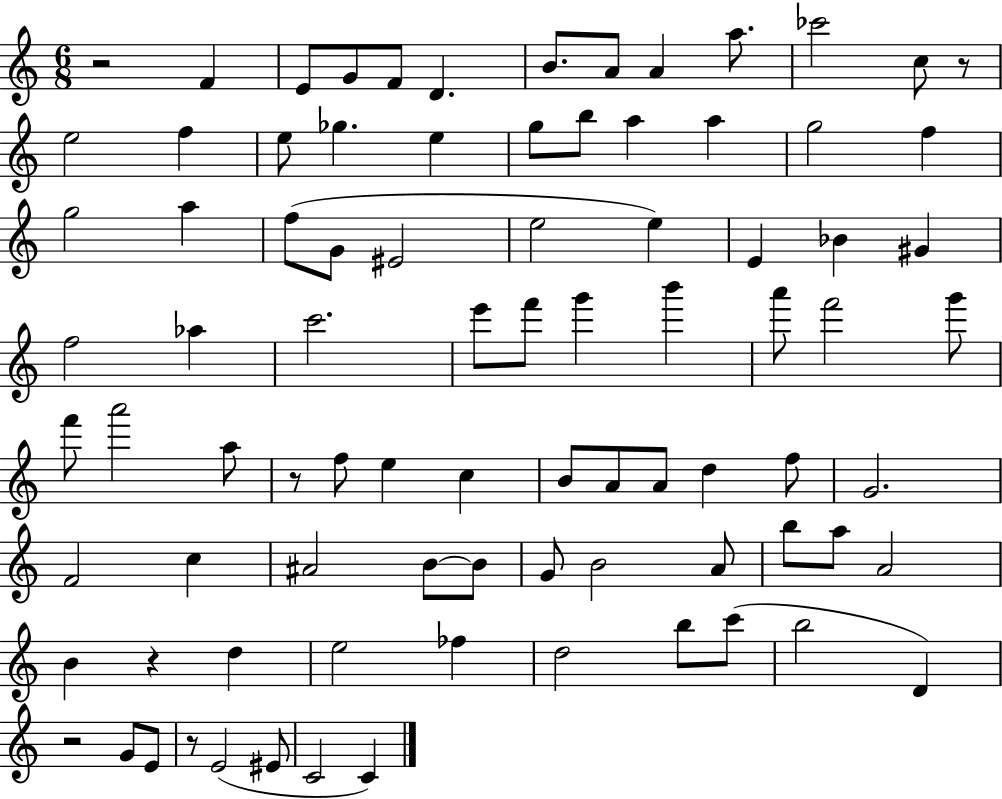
R/h F4/q E4/e G4/e F4/e D4/q. B4/e. A4/e A4/q A5/e. Cb6/h C5/e R/e E5/h F5/q E5/e Gb5/q. E5/q G5/e B5/e A5/q A5/q G5/h F5/q G5/h A5/q F5/e G4/e E#4/h E5/h E5/q E4/q Bb4/q G#4/q F5/h Ab5/q C6/h. E6/e F6/e G6/q B6/q A6/e F6/h G6/e F6/e A6/h A5/e R/e F5/e E5/q C5/q B4/e A4/e A4/e D5/q F5/e G4/h. F4/h C5/q A#4/h B4/e B4/e G4/e B4/h A4/e B5/e A5/e A4/h B4/q R/q D5/q E5/h Fb5/q D5/h B5/e C6/e B5/h D4/q R/h G4/e E4/e R/e E4/h E#4/e C4/h C4/q